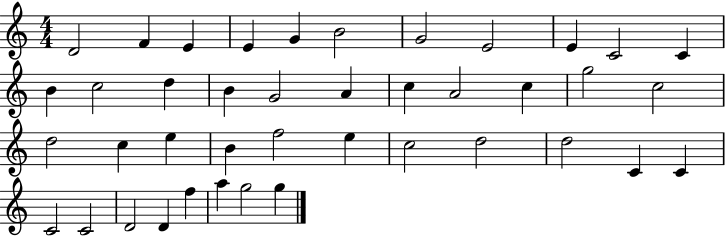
X:1
T:
M:4/4
L:1/8
K:C
D4 F2 E2 | E2 G2 B4 | G4 E4 | E2 C4 C2 |
B2 c4 d2 | B2 G4 A2 | c2 A4 c2 | g4 c4 |
d4 c2 e2 | B2 f4 e2 | c4 d4 | d4 C2 C2 |
C4 C4 | D4 D2 f2 | a2 g4 g2 |]